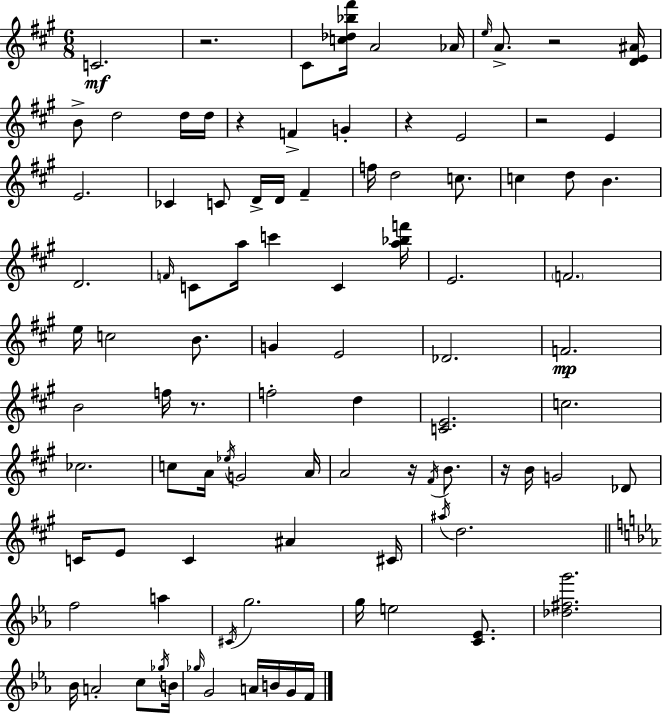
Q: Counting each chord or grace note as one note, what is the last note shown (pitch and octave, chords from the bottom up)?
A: F4